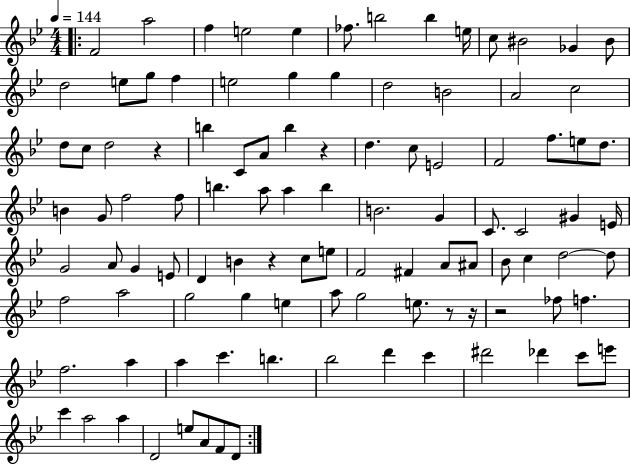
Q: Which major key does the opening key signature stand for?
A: Bb major